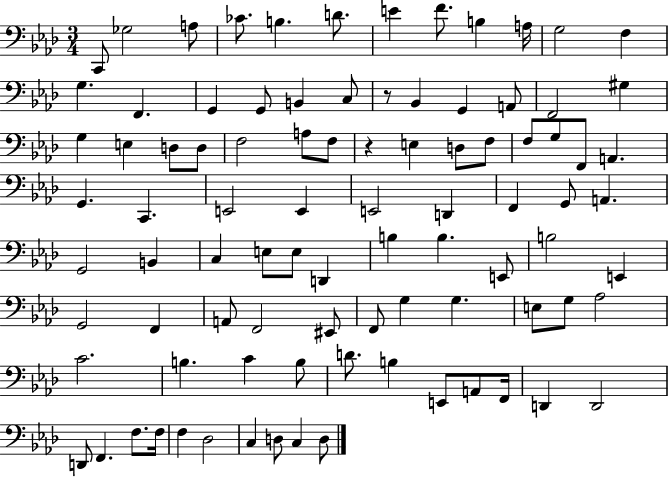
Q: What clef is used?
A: bass